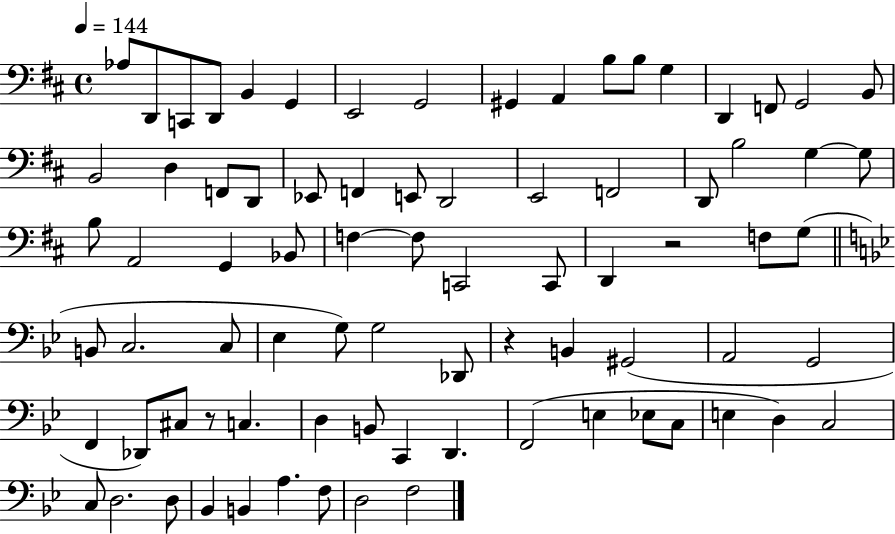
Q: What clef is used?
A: bass